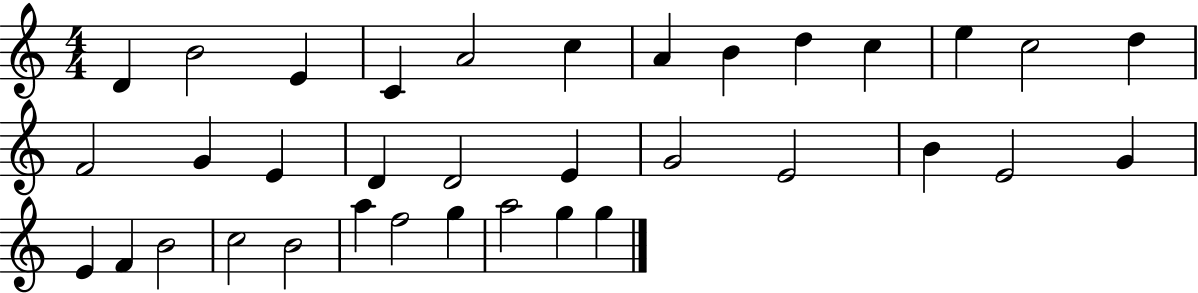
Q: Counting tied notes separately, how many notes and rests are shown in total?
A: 35